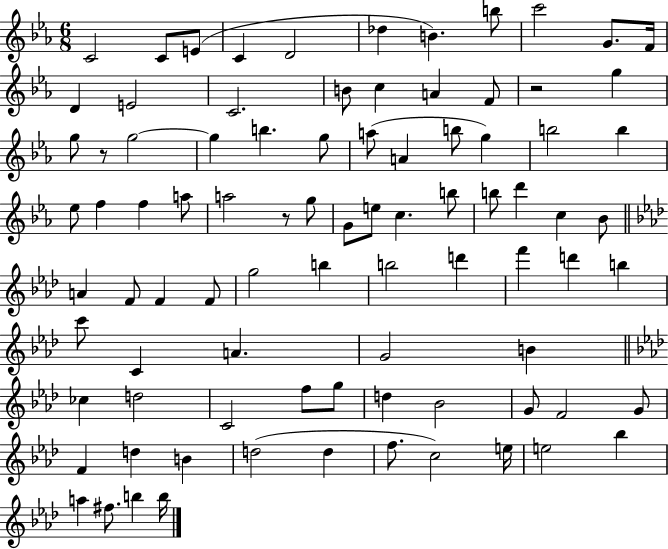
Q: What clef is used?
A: treble